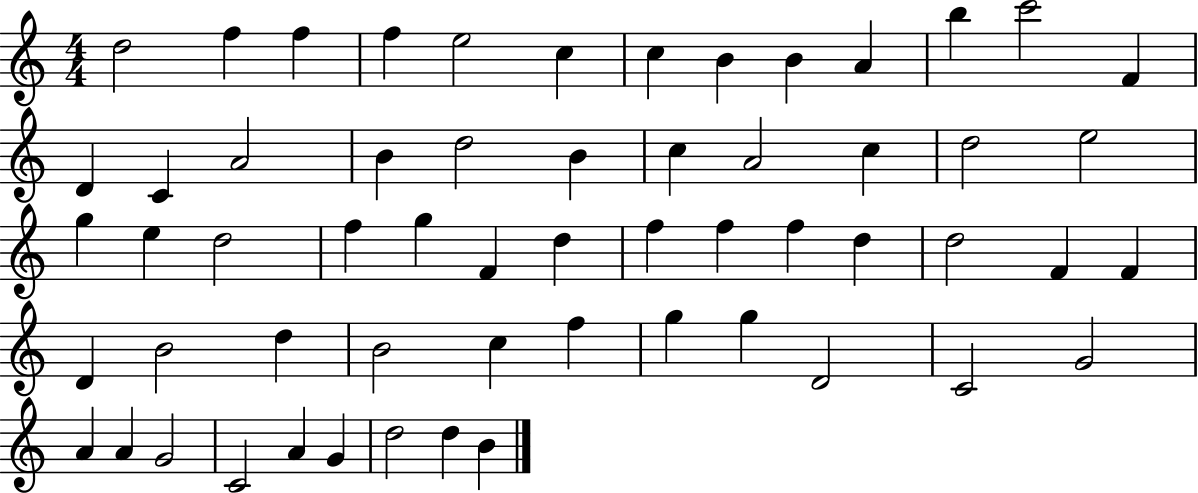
D5/h F5/q F5/q F5/q E5/h C5/q C5/q B4/q B4/q A4/q B5/q C6/h F4/q D4/q C4/q A4/h B4/q D5/h B4/q C5/q A4/h C5/q D5/h E5/h G5/q E5/q D5/h F5/q G5/q F4/q D5/q F5/q F5/q F5/q D5/q D5/h F4/q F4/q D4/q B4/h D5/q B4/h C5/q F5/q G5/q G5/q D4/h C4/h G4/h A4/q A4/q G4/h C4/h A4/q G4/q D5/h D5/q B4/q